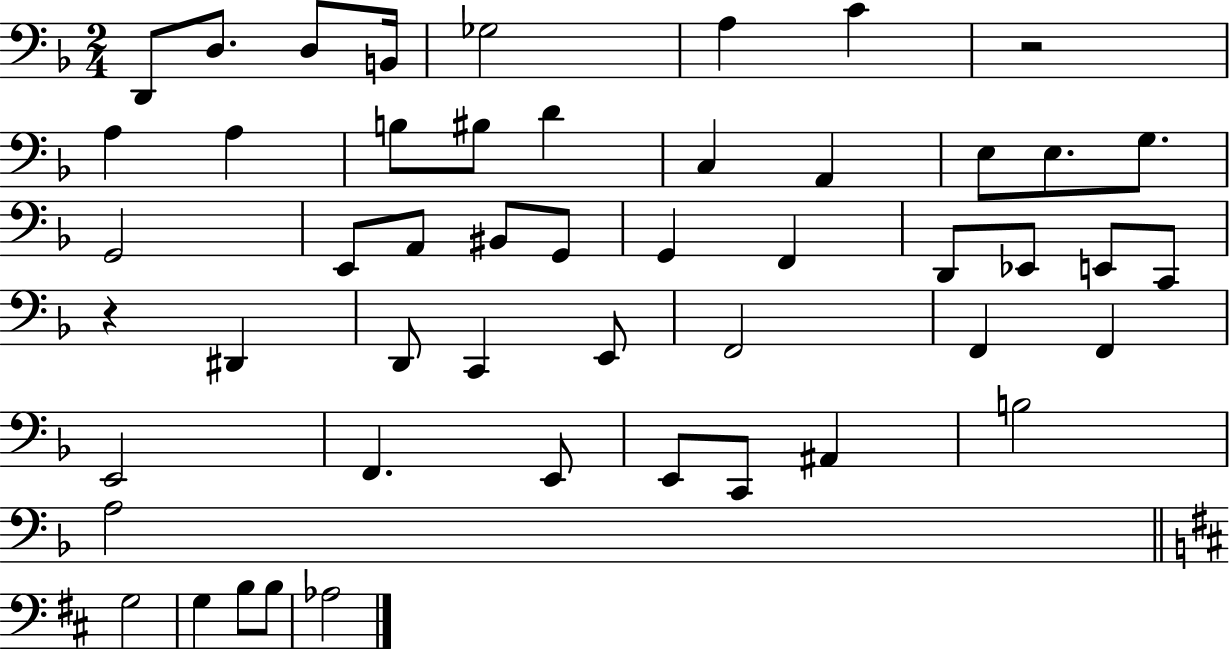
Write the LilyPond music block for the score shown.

{
  \clef bass
  \numericTimeSignature
  \time 2/4
  \key f \major
  d,8 d8. d8 b,16 | ges2 | a4 c'4 | r2 | \break a4 a4 | b8 bis8 d'4 | c4 a,4 | e8 e8. g8. | \break g,2 | e,8 a,8 bis,8 g,8 | g,4 f,4 | d,8 ees,8 e,8 c,8 | \break r4 dis,4 | d,8 c,4 e,8 | f,2 | f,4 f,4 | \break e,2 | f,4. e,8 | e,8 c,8 ais,4 | b2 | \break a2 | \bar "||" \break \key d \major g2 | g4 b8 b8 | aes2 | \bar "|."
}